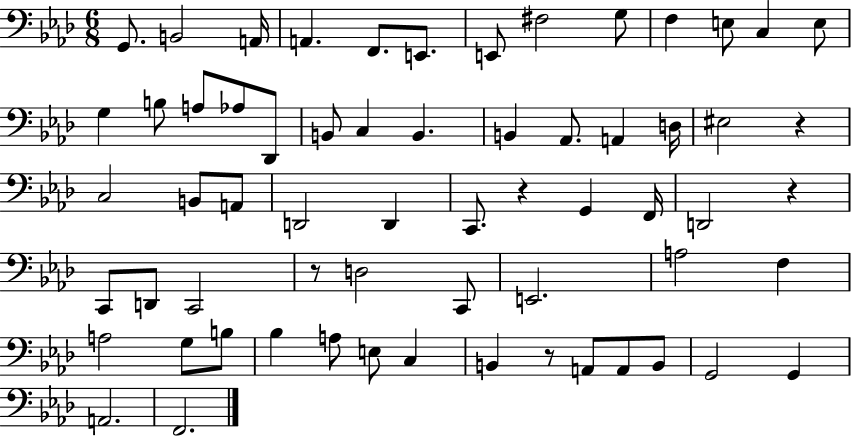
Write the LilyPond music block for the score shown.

{
  \clef bass
  \numericTimeSignature
  \time 6/8
  \key aes \major
  g,8. b,2 a,16 | a,4. f,8. e,8. | e,8 fis2 g8 | f4 e8 c4 e8 | \break g4 b8 a8 aes8 des,8 | b,8 c4 b,4. | b,4 aes,8. a,4 d16 | eis2 r4 | \break c2 b,8 a,8 | d,2 d,4 | c,8. r4 g,4 f,16 | d,2 r4 | \break c,8 d,8 c,2 | r8 d2 c,8 | e,2. | a2 f4 | \break a2 g8 b8 | bes4 a8 e8 c4 | b,4 r8 a,8 a,8 b,8 | g,2 g,4 | \break a,2. | f,2. | \bar "|."
}